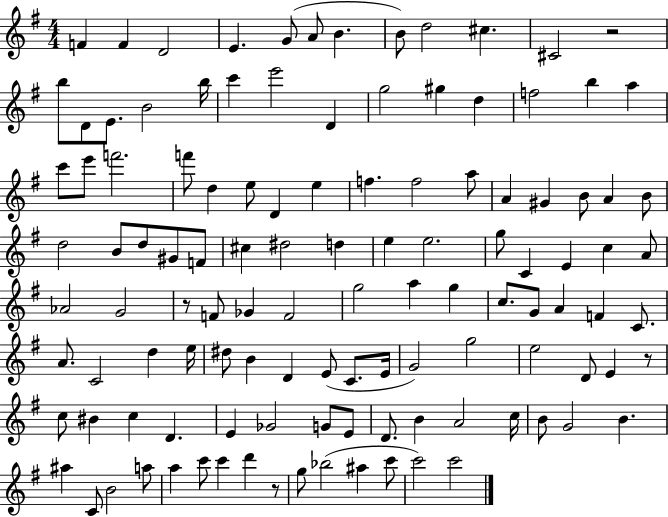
F4/q F4/q D4/h E4/q. G4/e A4/e B4/q. B4/e D5/h C#5/q. C#4/h R/h B5/e D4/e E4/e. B4/h B5/s C6/q E6/h D4/q G5/h G#5/q D5/q F5/h B5/q A5/q C6/e E6/e F6/h. F6/e D5/q E5/e D4/q E5/q F5/q. F5/h A5/e A4/q G#4/q B4/e A4/q B4/e D5/h B4/e D5/e G#4/e F4/e C#5/q D#5/h D5/q E5/q E5/h. G5/e C4/q E4/q C5/q A4/e Ab4/h G4/h R/e F4/e Gb4/q F4/h G5/h A5/q G5/q C5/e. G4/e A4/q F4/q C4/e. A4/e. C4/h D5/q E5/s D#5/e B4/q D4/q E4/e C4/e. E4/s G4/h G5/h E5/h D4/e E4/q R/e C5/e B#4/q C5/q D4/q. E4/q Gb4/h G4/e E4/e D4/e. B4/q A4/h C5/s B4/e G4/h B4/q. A#5/q C4/e B4/h A5/e A5/q C6/e C6/q D6/q R/e G5/e Bb5/h A#5/q C6/e C6/h C6/h